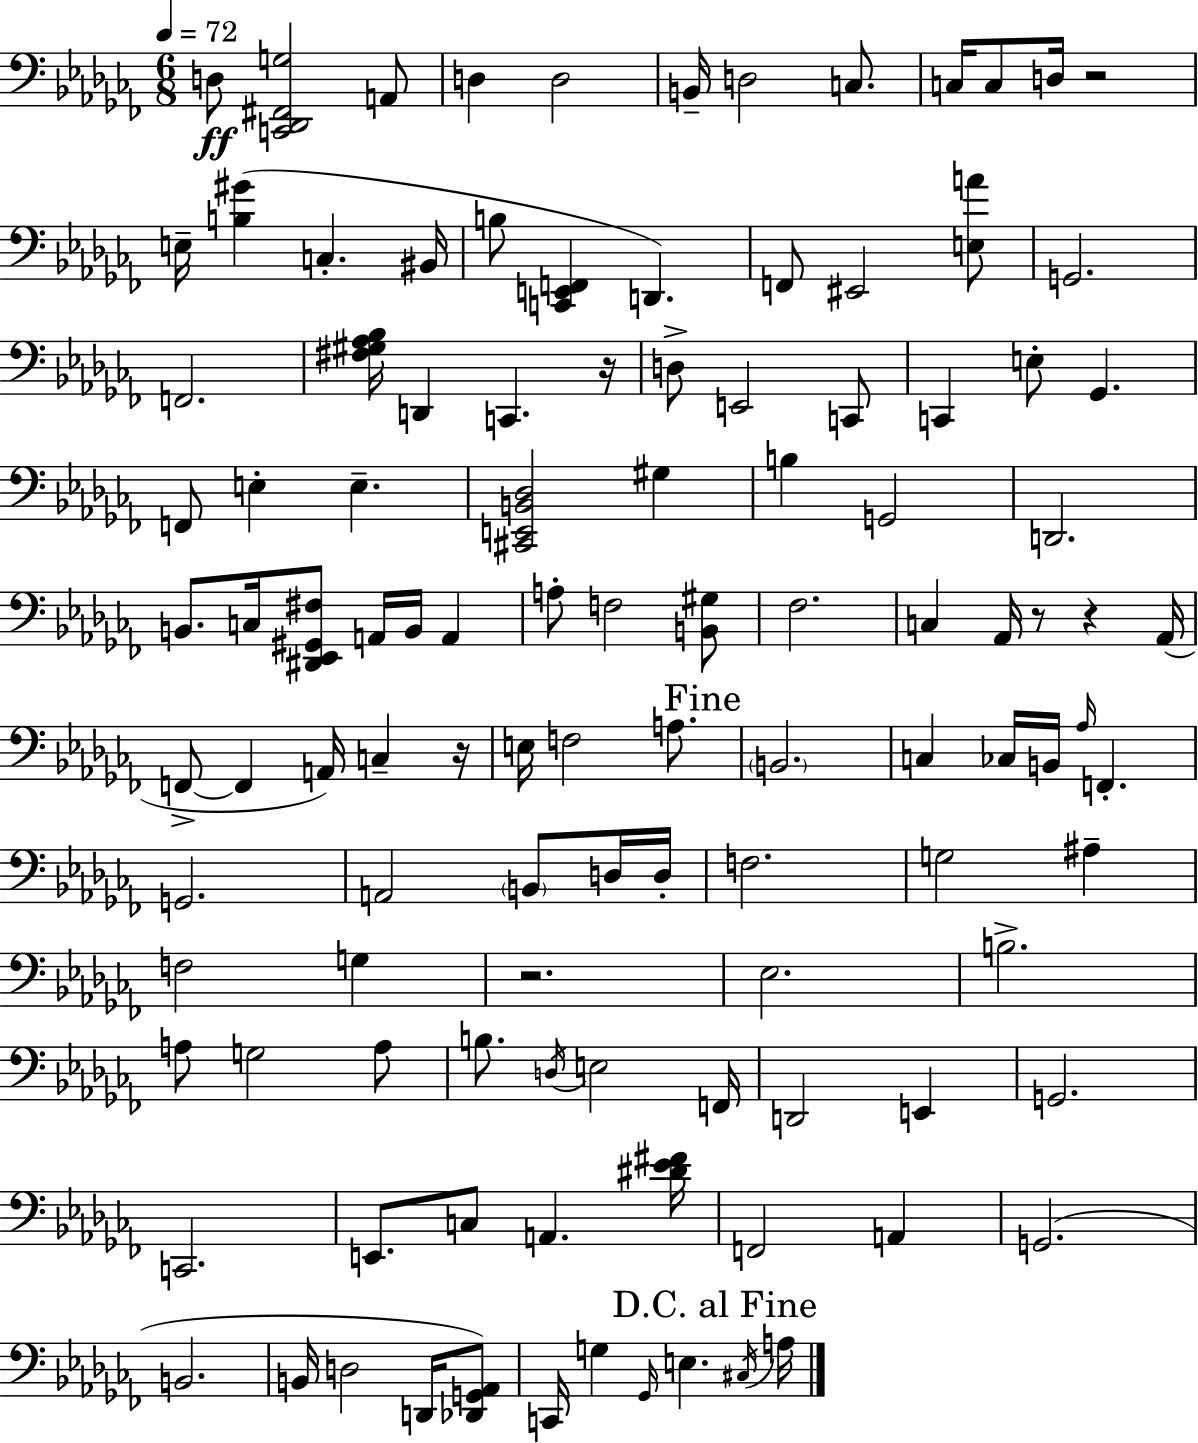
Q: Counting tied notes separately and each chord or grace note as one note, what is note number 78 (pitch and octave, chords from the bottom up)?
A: B3